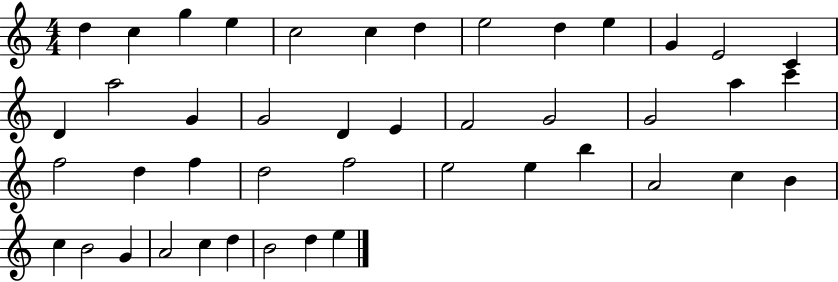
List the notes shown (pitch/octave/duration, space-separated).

D5/q C5/q G5/q E5/q C5/h C5/q D5/q E5/h D5/q E5/q G4/q E4/h C4/q D4/q A5/h G4/q G4/h D4/q E4/q F4/h G4/h G4/h A5/q C6/q F5/h D5/q F5/q D5/h F5/h E5/h E5/q B5/q A4/h C5/q B4/q C5/q B4/h G4/q A4/h C5/q D5/q B4/h D5/q E5/q